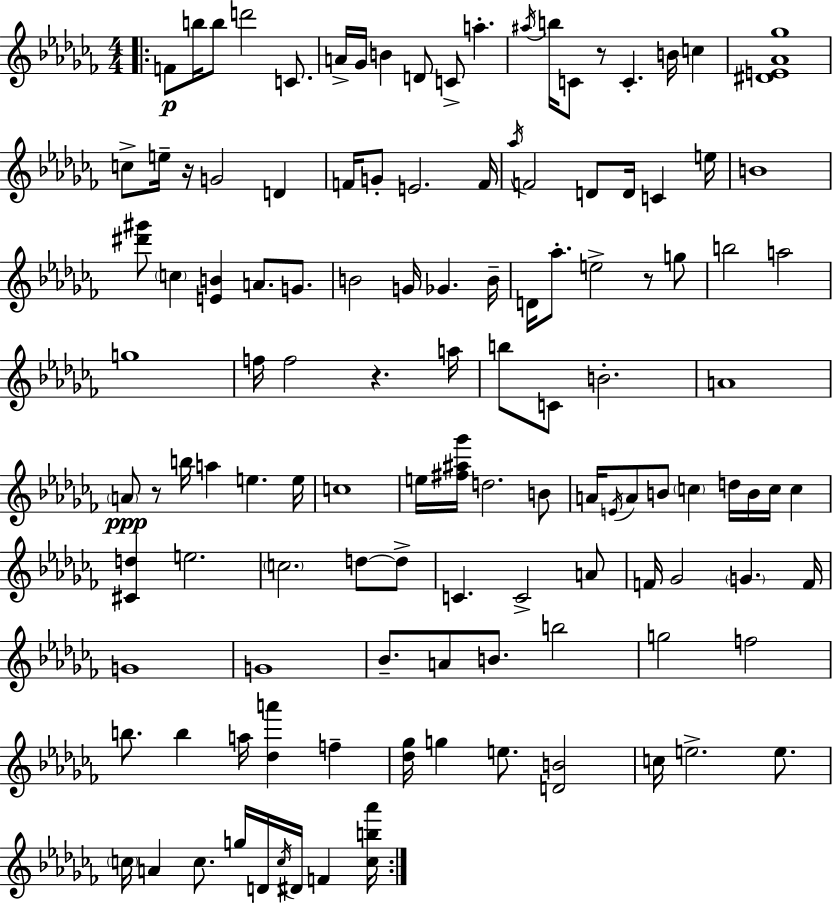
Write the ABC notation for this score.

X:1
T:
M:4/4
L:1/8
K:Abm
|: !p!=F =b/2 =b =d'4 =C3/2 | !accent!=A/2 G/2 =B2 =D !accent!=C .=a3 | {/^a/2} =b/2 =C z .=C3 =B/2 =c2 | [^D=EAg]8 |
!accent!=c !tenuto!=e/2 z/2 =G4 =D2 | =F/2 .=G =E6 =F/2 | {/a/2} =F4 =D =D/2 =C2 =e/2 | =B8 |
[^d'^g'] =c2 [=E=B]2 =A3/2 =G3/2 | =B4 =G/2 _G3 !tenuto!=B/2 | =D/2 .a3/2 !accent!=e4 z =g | =b4 =a4 |
=g8 | =f/2 =f4 z3 =a/2 | =b =C .=B6 | =A8 |
!ppp!=A z =b/2 =a2 =e3 =e/2 | =c8 | =e/2 [^f^ag']/2 =d6 =B | =A/2 {/=E/2} =A =B =c2 =d/2 =B/2 =c/2 =c2 |
[^C=d]2 =e6 | =c6 =d- !accent!=d | =C3 !accent!=C4 =A | =F/2 G4 =G3 =F/2 |
=G8 | =G8 | !tenuto!B3/2 =A =B3/2 =b4 | =g4 =f4 |
=b3/2 =b2 =a/2 [d=a']2 !tenuto!=f2 | [dg]/2 =g2 =e3/2 [=D=B]4 | =c/2 !accent!=e6 =e3/2 | =c/2 =A2 =c3/2 =g/2 =D/2 {/=c/2} ^D/2 =F2 [=c=b_a']/2 :|